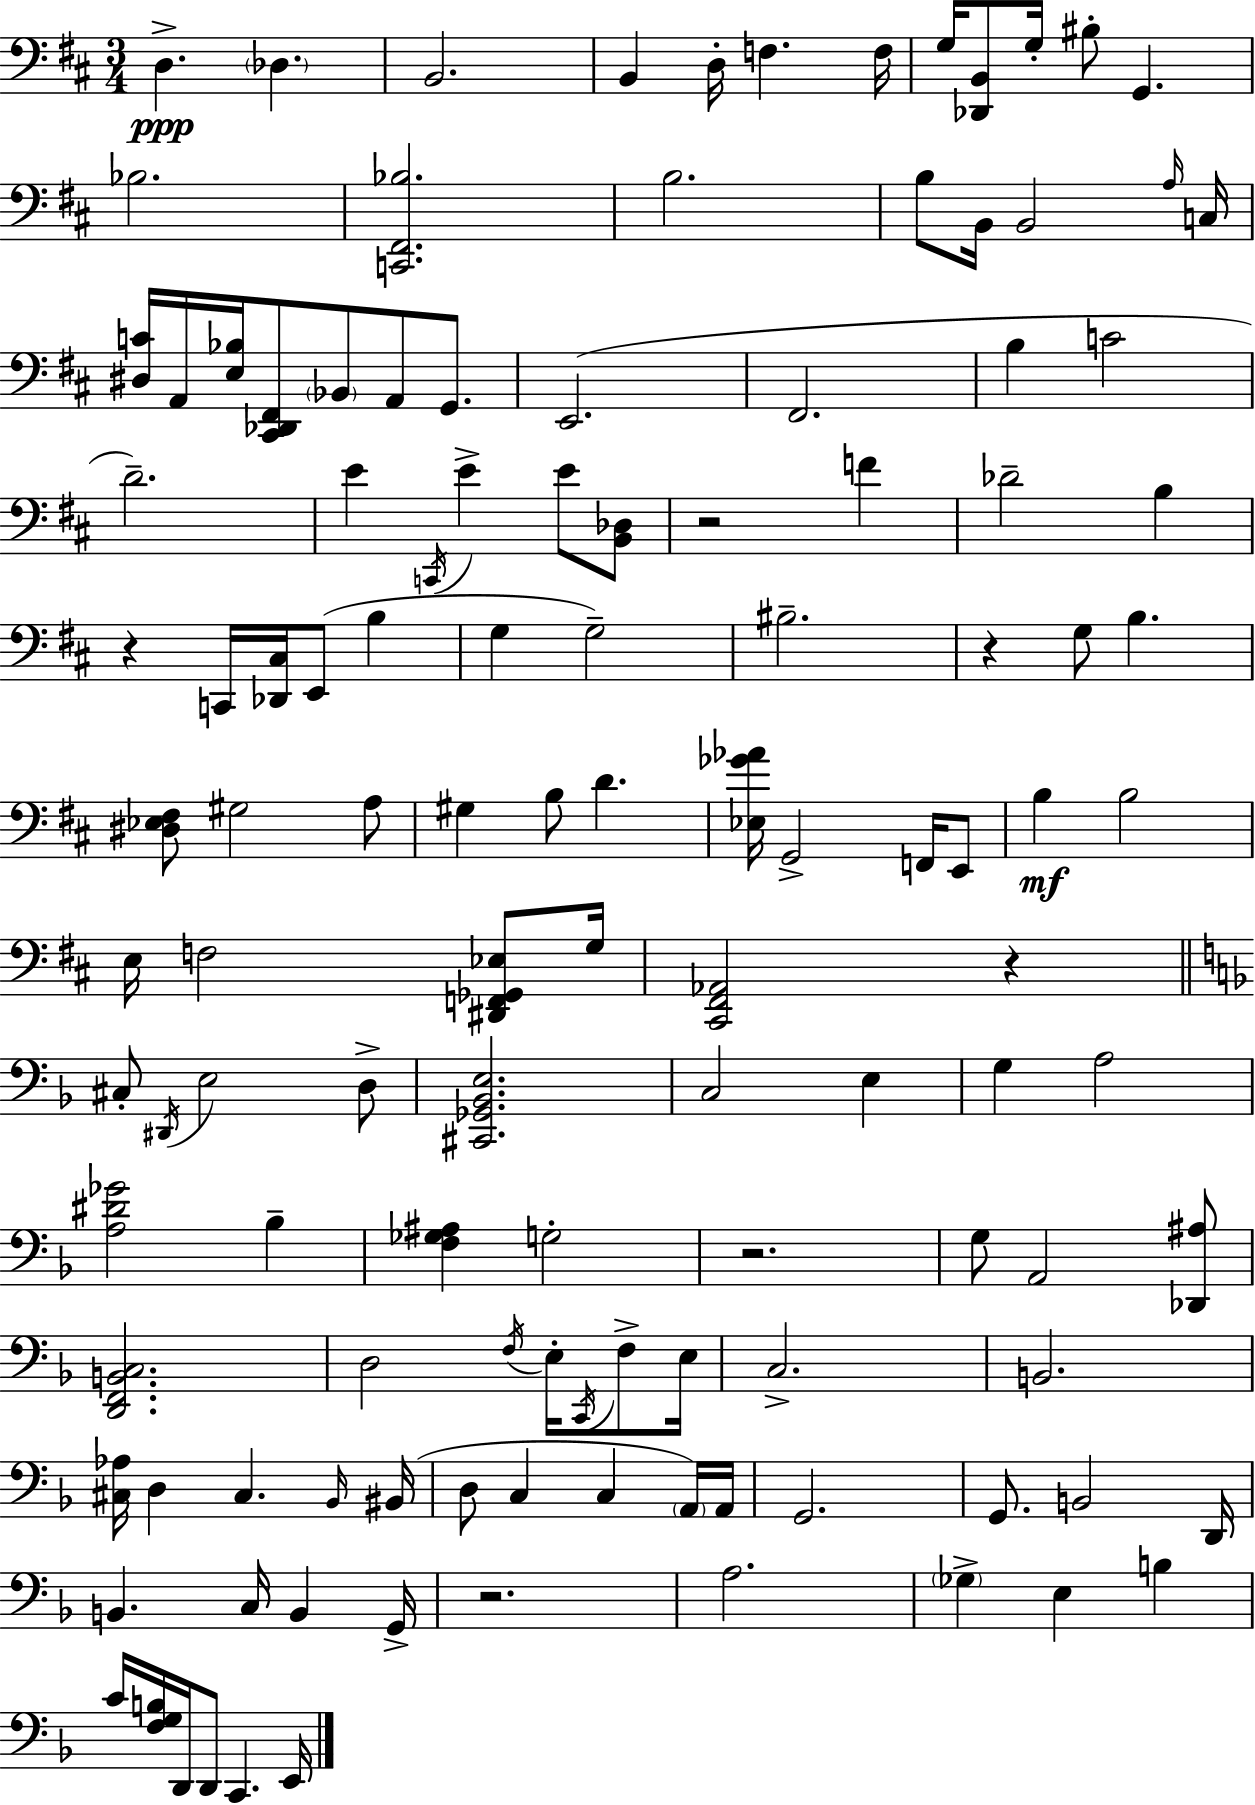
{
  \clef bass
  \numericTimeSignature
  \time 3/4
  \key d \major
  d4.->\ppp \parenthesize des4. | b,2. | b,4 d16-. f4. f16 | g16 <des, b,>8 g16-. bis8-. g,4. | \break bes2. | <c, fis, bes>2. | b2. | b8 b,16 b,2 \grace { a16 } c16 | \break <dis c'>16 a,16 <e bes>16 <cis, des, fis,>8 \parenthesize bes,8 a,8 g,8. | e,2.( | fis,2. | b4 c'2 | \break d'2.--) | e'4 \acciaccatura { c,16 } e'4-> e'8 <b, des>8 | r2 f'4 | des'2-- b4 | \break r4 c,16 <des, cis>16 e,8( b4 | g4 g2--) | bis2.-- | r4 g8 b4. | \break <dis ees fis>8 gis2 a8 | gis4 b8 d'4. | <ees ges' aes'>16 g,2-> f,16 e,8 | b4\mf b2 | \break e16 f2 <dis, f, ges, ees>8 g16 | <cis, fis, aes,>2 r4 | \bar "||" \break \key f \major cis8-. \acciaccatura { dis,16 } e2 d8-> | <cis, ges, bes, e>2. | c2 e4 | g4 a2 | \break <a dis' ges'>2 bes4-- | <f ges ais>4 g2-. | r2. | g8 a,2 <des, ais>8 | \break <d, f, b, c>2. | d2 \acciaccatura { f16 } e16-. \acciaccatura { c,16 } f8-> e16 | c2.-> | b,2. | \break <cis aes>16 d4 cis4. \grace { bes,16 }( bis,16 | d8 c4 c4 \parenthesize a,16) a,16 | g,2. | g,8. b,2 d,16 | \break b,4. c16 b,4 g,16-> | r2. | a2. | \parenthesize ges4-> e4 b4 | \break c'16 <f g b>16 d,16 d,8 c,4. e,16 | \bar "|."
}